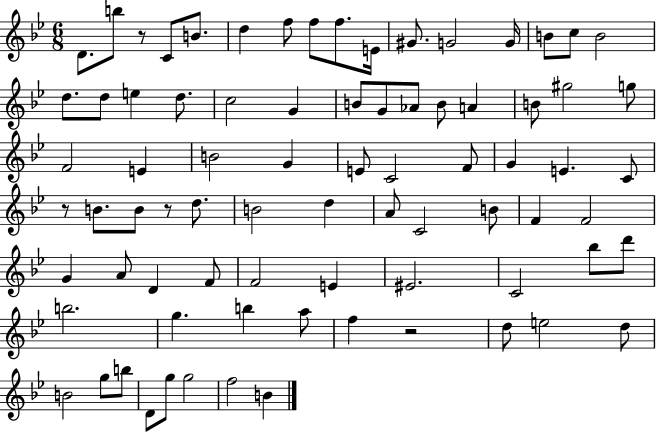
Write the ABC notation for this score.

X:1
T:
M:6/8
L:1/8
K:Bb
D3/2 =b z C =B3/2 | d2 f f f3/2 =E/2 | ^G3/2 =G4 =G/2 | =B c =B4 |
d3/2 d =e2 d3/2 | c4 G2 | =B G _A =B =A2 | =B ^g4 =g |
F4 =E2 | =B4 G2 | =E C4 F | G2 =E3 C |
z =B3/2 =B z d3/2 | =B4 d2 | A C4 =B | F2 F4 |
G2 A D2 F | F4 =E2 | ^E6 | C4 b d' |
=b6 | g3 =b2 a | f2 z4 | d =e4 d |
=B4 g =b | D g g4 | f4 =B2 |]